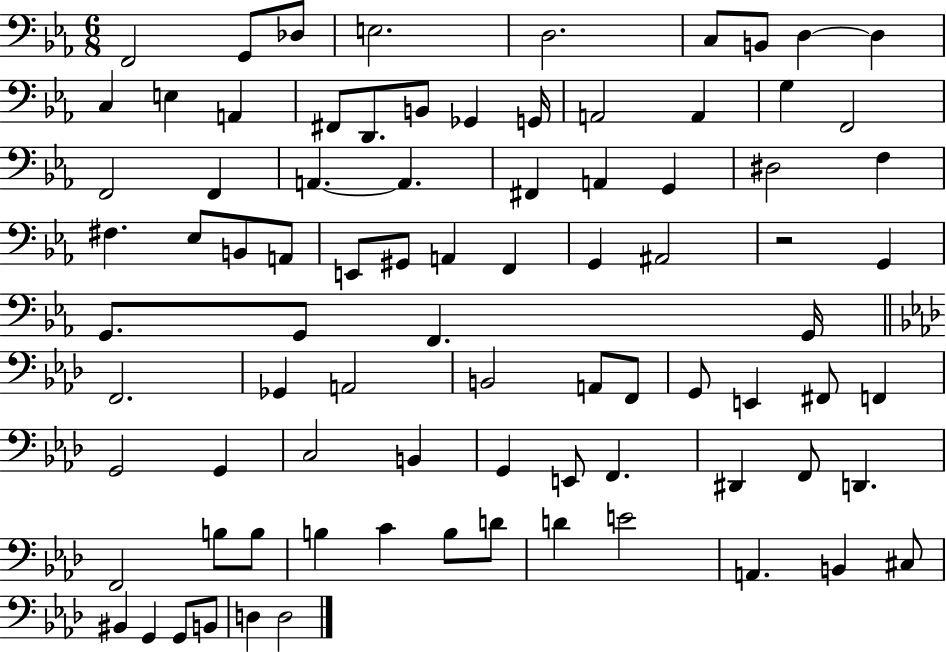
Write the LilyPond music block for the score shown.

{
  \clef bass
  \numericTimeSignature
  \time 6/8
  \key ees \major
  f,2 g,8 des8 | e2. | d2. | c8 b,8 d4~ d4 | \break c4 e4 a,4 | fis,8 d,8. b,8 ges,4 g,16 | a,2 a,4 | g4 f,2 | \break f,2 f,4 | a,4.~ a,4. | fis,4 a,4 g,4 | dis2 f4 | \break fis4. ees8 b,8 a,8 | e,8 gis,8 a,4 f,4 | g,4 ais,2 | r2 g,4 | \break g,8. g,8 f,4. g,16 | \bar "||" \break \key aes \major f,2. | ges,4 a,2 | b,2 a,8 f,8 | g,8 e,4 fis,8 f,4 | \break g,2 g,4 | c2 b,4 | g,4 e,8 f,4. | dis,4 f,8 d,4. | \break f,2 b8 b8 | b4 c'4 b8 d'8 | d'4 e'2 | a,4. b,4 cis8 | \break bis,4 g,4 g,8 b,8 | d4 d2 | \bar "|."
}